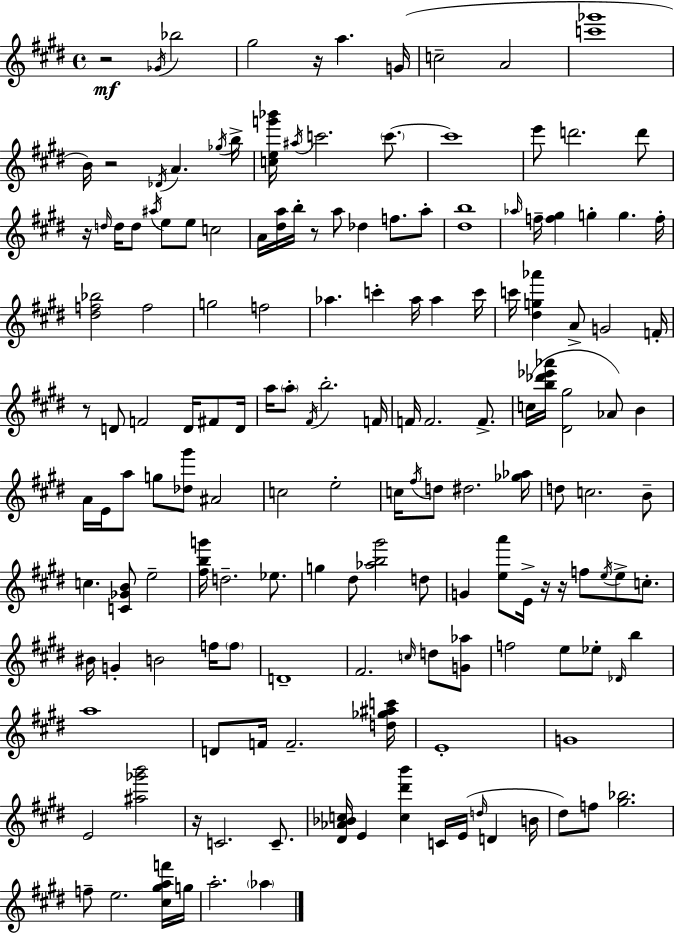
R/h {Gb4/s} Bb5/h G#5/h R/s A5/q. G4/s C5/h A4/h [C6,Gb6]/w B4/s R/h {Db4/s} A4/q. {Gb5/s} B5/s [C5,E5,G6,Bb6]/s {A#5/s} C6/h. C6/e. C6/w E6/e D6/h. D6/e R/s {D5/s} D5/s D5/e {A#5/s} E5/e E5/e C5/h A4/s [D#5,A5]/s B5/s R/e A5/e Db5/q F5/e. A5/e [D#5,B5]/w {Ab5/s} F5/s [F5,G#5]/q G5/q G5/q. F5/s [D#5,F5,Bb5]/h F5/h G5/h F5/h Ab5/q. C6/q Ab5/s Ab5/q C6/s C6/s [D#5,G5,Ab6]/q A4/e G4/h F4/s R/e D4/e F4/h D4/s F#4/e D4/s A5/s A5/e {F#4/s} B5/h. F4/s F4/s F4/h. F4/e. C5/s [B5,Db6,Eb6,Ab6]/s [D#4,G#5]/h Ab4/e B4/q A4/s E4/s A5/e G5/e [Db5,G#6]/e A#4/h C5/h E5/h C5/s {F#5/s} D5/e D#5/h. [Gb5,Ab5]/s D5/e C5/h. B4/e C5/q. [C4,Gb4,B4]/e E5/h [F#5,B5,G6]/s D5/h. Eb5/e. G5/q D#5/e [Ab5,B5,G#6]/h D5/e G4/q [E5,A6]/e E4/s R/s R/s F5/e {E5/s} E5/e C5/e. B#4/s G4/q B4/h F5/s F5/e D4/w F#4/h. {C5/s} D5/e [G4,Ab5]/e F5/h E5/e Eb5/e {Db4/s} B5/q A5/w D4/e F4/s F4/h. [D5,Gb5,A#5,C6]/s E4/w G4/w E4/h [A#5,Gb6,B6]/h R/s C4/h. C4/e. [D#4,Ab4,Bb4,C5]/s E4/q [C5,D#6,B6]/q C4/s E4/s {D5/s} D4/q B4/s D#5/e F5/e [G#5,Bb5]/h. F5/e E5/h. [C#5,G#5,A5,F6]/s G5/s A5/h. Ab5/q